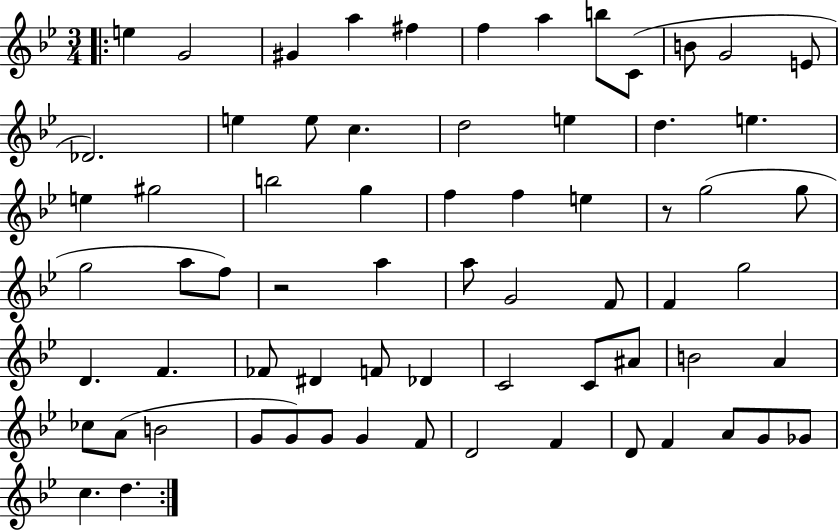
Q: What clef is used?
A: treble